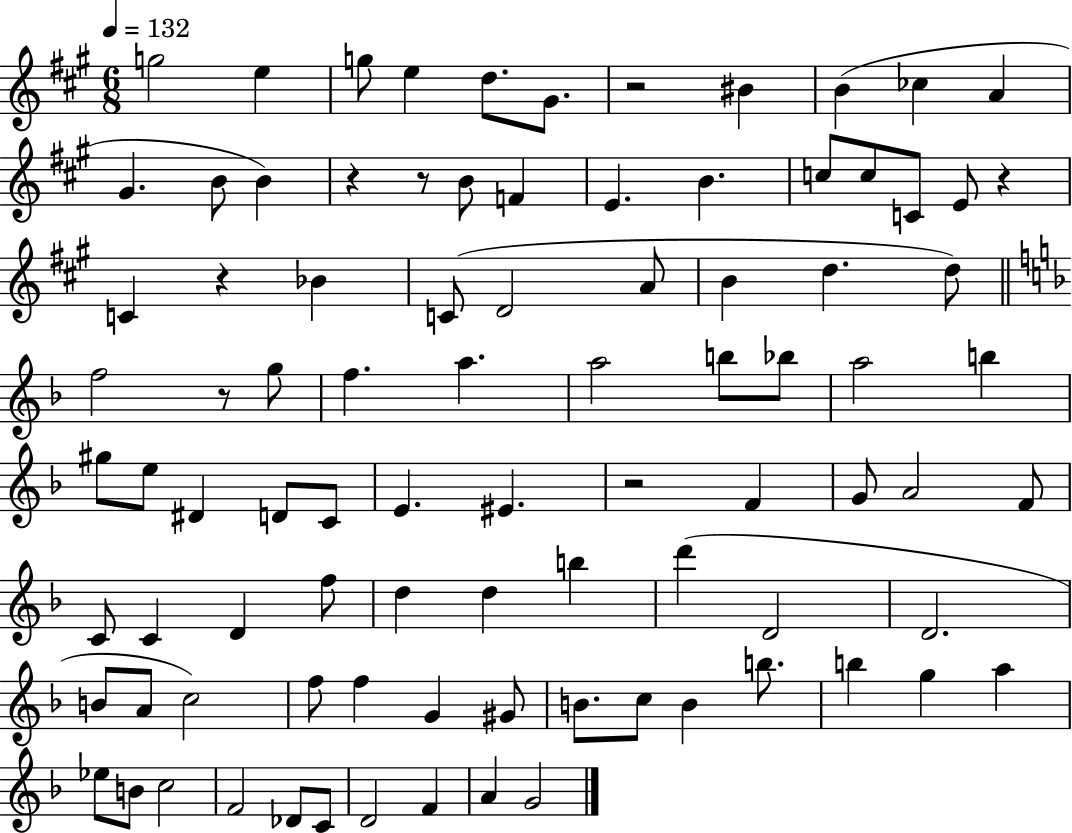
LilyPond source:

{
  \clef treble
  \numericTimeSignature
  \time 6/8
  \key a \major
  \tempo 4 = 132
  g''2 e''4 | g''8 e''4 d''8. gis'8. | r2 bis'4 | b'4( ces''4 a'4 | \break gis'4. b'8 b'4) | r4 r8 b'8 f'4 | e'4. b'4. | c''8 c''8 c'8 e'8 r4 | \break c'4 r4 bes'4 | c'8( d'2 a'8 | b'4 d''4. d''8) | \bar "||" \break \key f \major f''2 r8 g''8 | f''4. a''4. | a''2 b''8 bes''8 | a''2 b''4 | \break gis''8 e''8 dis'4 d'8 c'8 | e'4. eis'4. | r2 f'4 | g'8 a'2 f'8 | \break c'8 c'4 d'4 f''8 | d''4 d''4 b''4 | d'''4( d'2 | d'2. | \break b'8 a'8 c''2) | f''8 f''4 g'4 gis'8 | b'8. c''8 b'4 b''8. | b''4 g''4 a''4 | \break ees''8 b'8 c''2 | f'2 des'8 c'8 | d'2 f'4 | a'4 g'2 | \break \bar "|."
}